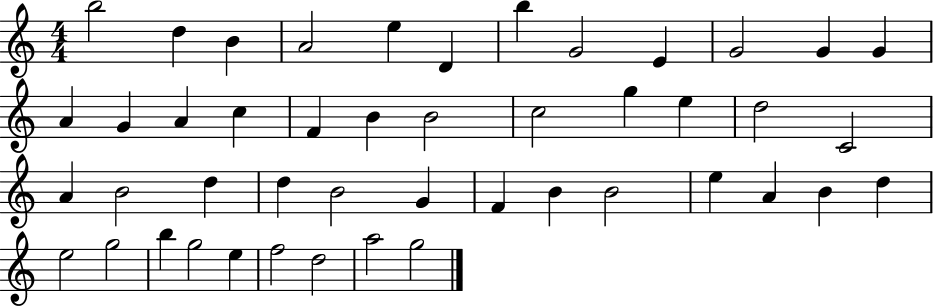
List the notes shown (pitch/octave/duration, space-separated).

B5/h D5/q B4/q A4/h E5/q D4/q B5/q G4/h E4/q G4/h G4/q G4/q A4/q G4/q A4/q C5/q F4/q B4/q B4/h C5/h G5/q E5/q D5/h C4/h A4/q B4/h D5/q D5/q B4/h G4/q F4/q B4/q B4/h E5/q A4/q B4/q D5/q E5/h G5/h B5/q G5/h E5/q F5/h D5/h A5/h G5/h